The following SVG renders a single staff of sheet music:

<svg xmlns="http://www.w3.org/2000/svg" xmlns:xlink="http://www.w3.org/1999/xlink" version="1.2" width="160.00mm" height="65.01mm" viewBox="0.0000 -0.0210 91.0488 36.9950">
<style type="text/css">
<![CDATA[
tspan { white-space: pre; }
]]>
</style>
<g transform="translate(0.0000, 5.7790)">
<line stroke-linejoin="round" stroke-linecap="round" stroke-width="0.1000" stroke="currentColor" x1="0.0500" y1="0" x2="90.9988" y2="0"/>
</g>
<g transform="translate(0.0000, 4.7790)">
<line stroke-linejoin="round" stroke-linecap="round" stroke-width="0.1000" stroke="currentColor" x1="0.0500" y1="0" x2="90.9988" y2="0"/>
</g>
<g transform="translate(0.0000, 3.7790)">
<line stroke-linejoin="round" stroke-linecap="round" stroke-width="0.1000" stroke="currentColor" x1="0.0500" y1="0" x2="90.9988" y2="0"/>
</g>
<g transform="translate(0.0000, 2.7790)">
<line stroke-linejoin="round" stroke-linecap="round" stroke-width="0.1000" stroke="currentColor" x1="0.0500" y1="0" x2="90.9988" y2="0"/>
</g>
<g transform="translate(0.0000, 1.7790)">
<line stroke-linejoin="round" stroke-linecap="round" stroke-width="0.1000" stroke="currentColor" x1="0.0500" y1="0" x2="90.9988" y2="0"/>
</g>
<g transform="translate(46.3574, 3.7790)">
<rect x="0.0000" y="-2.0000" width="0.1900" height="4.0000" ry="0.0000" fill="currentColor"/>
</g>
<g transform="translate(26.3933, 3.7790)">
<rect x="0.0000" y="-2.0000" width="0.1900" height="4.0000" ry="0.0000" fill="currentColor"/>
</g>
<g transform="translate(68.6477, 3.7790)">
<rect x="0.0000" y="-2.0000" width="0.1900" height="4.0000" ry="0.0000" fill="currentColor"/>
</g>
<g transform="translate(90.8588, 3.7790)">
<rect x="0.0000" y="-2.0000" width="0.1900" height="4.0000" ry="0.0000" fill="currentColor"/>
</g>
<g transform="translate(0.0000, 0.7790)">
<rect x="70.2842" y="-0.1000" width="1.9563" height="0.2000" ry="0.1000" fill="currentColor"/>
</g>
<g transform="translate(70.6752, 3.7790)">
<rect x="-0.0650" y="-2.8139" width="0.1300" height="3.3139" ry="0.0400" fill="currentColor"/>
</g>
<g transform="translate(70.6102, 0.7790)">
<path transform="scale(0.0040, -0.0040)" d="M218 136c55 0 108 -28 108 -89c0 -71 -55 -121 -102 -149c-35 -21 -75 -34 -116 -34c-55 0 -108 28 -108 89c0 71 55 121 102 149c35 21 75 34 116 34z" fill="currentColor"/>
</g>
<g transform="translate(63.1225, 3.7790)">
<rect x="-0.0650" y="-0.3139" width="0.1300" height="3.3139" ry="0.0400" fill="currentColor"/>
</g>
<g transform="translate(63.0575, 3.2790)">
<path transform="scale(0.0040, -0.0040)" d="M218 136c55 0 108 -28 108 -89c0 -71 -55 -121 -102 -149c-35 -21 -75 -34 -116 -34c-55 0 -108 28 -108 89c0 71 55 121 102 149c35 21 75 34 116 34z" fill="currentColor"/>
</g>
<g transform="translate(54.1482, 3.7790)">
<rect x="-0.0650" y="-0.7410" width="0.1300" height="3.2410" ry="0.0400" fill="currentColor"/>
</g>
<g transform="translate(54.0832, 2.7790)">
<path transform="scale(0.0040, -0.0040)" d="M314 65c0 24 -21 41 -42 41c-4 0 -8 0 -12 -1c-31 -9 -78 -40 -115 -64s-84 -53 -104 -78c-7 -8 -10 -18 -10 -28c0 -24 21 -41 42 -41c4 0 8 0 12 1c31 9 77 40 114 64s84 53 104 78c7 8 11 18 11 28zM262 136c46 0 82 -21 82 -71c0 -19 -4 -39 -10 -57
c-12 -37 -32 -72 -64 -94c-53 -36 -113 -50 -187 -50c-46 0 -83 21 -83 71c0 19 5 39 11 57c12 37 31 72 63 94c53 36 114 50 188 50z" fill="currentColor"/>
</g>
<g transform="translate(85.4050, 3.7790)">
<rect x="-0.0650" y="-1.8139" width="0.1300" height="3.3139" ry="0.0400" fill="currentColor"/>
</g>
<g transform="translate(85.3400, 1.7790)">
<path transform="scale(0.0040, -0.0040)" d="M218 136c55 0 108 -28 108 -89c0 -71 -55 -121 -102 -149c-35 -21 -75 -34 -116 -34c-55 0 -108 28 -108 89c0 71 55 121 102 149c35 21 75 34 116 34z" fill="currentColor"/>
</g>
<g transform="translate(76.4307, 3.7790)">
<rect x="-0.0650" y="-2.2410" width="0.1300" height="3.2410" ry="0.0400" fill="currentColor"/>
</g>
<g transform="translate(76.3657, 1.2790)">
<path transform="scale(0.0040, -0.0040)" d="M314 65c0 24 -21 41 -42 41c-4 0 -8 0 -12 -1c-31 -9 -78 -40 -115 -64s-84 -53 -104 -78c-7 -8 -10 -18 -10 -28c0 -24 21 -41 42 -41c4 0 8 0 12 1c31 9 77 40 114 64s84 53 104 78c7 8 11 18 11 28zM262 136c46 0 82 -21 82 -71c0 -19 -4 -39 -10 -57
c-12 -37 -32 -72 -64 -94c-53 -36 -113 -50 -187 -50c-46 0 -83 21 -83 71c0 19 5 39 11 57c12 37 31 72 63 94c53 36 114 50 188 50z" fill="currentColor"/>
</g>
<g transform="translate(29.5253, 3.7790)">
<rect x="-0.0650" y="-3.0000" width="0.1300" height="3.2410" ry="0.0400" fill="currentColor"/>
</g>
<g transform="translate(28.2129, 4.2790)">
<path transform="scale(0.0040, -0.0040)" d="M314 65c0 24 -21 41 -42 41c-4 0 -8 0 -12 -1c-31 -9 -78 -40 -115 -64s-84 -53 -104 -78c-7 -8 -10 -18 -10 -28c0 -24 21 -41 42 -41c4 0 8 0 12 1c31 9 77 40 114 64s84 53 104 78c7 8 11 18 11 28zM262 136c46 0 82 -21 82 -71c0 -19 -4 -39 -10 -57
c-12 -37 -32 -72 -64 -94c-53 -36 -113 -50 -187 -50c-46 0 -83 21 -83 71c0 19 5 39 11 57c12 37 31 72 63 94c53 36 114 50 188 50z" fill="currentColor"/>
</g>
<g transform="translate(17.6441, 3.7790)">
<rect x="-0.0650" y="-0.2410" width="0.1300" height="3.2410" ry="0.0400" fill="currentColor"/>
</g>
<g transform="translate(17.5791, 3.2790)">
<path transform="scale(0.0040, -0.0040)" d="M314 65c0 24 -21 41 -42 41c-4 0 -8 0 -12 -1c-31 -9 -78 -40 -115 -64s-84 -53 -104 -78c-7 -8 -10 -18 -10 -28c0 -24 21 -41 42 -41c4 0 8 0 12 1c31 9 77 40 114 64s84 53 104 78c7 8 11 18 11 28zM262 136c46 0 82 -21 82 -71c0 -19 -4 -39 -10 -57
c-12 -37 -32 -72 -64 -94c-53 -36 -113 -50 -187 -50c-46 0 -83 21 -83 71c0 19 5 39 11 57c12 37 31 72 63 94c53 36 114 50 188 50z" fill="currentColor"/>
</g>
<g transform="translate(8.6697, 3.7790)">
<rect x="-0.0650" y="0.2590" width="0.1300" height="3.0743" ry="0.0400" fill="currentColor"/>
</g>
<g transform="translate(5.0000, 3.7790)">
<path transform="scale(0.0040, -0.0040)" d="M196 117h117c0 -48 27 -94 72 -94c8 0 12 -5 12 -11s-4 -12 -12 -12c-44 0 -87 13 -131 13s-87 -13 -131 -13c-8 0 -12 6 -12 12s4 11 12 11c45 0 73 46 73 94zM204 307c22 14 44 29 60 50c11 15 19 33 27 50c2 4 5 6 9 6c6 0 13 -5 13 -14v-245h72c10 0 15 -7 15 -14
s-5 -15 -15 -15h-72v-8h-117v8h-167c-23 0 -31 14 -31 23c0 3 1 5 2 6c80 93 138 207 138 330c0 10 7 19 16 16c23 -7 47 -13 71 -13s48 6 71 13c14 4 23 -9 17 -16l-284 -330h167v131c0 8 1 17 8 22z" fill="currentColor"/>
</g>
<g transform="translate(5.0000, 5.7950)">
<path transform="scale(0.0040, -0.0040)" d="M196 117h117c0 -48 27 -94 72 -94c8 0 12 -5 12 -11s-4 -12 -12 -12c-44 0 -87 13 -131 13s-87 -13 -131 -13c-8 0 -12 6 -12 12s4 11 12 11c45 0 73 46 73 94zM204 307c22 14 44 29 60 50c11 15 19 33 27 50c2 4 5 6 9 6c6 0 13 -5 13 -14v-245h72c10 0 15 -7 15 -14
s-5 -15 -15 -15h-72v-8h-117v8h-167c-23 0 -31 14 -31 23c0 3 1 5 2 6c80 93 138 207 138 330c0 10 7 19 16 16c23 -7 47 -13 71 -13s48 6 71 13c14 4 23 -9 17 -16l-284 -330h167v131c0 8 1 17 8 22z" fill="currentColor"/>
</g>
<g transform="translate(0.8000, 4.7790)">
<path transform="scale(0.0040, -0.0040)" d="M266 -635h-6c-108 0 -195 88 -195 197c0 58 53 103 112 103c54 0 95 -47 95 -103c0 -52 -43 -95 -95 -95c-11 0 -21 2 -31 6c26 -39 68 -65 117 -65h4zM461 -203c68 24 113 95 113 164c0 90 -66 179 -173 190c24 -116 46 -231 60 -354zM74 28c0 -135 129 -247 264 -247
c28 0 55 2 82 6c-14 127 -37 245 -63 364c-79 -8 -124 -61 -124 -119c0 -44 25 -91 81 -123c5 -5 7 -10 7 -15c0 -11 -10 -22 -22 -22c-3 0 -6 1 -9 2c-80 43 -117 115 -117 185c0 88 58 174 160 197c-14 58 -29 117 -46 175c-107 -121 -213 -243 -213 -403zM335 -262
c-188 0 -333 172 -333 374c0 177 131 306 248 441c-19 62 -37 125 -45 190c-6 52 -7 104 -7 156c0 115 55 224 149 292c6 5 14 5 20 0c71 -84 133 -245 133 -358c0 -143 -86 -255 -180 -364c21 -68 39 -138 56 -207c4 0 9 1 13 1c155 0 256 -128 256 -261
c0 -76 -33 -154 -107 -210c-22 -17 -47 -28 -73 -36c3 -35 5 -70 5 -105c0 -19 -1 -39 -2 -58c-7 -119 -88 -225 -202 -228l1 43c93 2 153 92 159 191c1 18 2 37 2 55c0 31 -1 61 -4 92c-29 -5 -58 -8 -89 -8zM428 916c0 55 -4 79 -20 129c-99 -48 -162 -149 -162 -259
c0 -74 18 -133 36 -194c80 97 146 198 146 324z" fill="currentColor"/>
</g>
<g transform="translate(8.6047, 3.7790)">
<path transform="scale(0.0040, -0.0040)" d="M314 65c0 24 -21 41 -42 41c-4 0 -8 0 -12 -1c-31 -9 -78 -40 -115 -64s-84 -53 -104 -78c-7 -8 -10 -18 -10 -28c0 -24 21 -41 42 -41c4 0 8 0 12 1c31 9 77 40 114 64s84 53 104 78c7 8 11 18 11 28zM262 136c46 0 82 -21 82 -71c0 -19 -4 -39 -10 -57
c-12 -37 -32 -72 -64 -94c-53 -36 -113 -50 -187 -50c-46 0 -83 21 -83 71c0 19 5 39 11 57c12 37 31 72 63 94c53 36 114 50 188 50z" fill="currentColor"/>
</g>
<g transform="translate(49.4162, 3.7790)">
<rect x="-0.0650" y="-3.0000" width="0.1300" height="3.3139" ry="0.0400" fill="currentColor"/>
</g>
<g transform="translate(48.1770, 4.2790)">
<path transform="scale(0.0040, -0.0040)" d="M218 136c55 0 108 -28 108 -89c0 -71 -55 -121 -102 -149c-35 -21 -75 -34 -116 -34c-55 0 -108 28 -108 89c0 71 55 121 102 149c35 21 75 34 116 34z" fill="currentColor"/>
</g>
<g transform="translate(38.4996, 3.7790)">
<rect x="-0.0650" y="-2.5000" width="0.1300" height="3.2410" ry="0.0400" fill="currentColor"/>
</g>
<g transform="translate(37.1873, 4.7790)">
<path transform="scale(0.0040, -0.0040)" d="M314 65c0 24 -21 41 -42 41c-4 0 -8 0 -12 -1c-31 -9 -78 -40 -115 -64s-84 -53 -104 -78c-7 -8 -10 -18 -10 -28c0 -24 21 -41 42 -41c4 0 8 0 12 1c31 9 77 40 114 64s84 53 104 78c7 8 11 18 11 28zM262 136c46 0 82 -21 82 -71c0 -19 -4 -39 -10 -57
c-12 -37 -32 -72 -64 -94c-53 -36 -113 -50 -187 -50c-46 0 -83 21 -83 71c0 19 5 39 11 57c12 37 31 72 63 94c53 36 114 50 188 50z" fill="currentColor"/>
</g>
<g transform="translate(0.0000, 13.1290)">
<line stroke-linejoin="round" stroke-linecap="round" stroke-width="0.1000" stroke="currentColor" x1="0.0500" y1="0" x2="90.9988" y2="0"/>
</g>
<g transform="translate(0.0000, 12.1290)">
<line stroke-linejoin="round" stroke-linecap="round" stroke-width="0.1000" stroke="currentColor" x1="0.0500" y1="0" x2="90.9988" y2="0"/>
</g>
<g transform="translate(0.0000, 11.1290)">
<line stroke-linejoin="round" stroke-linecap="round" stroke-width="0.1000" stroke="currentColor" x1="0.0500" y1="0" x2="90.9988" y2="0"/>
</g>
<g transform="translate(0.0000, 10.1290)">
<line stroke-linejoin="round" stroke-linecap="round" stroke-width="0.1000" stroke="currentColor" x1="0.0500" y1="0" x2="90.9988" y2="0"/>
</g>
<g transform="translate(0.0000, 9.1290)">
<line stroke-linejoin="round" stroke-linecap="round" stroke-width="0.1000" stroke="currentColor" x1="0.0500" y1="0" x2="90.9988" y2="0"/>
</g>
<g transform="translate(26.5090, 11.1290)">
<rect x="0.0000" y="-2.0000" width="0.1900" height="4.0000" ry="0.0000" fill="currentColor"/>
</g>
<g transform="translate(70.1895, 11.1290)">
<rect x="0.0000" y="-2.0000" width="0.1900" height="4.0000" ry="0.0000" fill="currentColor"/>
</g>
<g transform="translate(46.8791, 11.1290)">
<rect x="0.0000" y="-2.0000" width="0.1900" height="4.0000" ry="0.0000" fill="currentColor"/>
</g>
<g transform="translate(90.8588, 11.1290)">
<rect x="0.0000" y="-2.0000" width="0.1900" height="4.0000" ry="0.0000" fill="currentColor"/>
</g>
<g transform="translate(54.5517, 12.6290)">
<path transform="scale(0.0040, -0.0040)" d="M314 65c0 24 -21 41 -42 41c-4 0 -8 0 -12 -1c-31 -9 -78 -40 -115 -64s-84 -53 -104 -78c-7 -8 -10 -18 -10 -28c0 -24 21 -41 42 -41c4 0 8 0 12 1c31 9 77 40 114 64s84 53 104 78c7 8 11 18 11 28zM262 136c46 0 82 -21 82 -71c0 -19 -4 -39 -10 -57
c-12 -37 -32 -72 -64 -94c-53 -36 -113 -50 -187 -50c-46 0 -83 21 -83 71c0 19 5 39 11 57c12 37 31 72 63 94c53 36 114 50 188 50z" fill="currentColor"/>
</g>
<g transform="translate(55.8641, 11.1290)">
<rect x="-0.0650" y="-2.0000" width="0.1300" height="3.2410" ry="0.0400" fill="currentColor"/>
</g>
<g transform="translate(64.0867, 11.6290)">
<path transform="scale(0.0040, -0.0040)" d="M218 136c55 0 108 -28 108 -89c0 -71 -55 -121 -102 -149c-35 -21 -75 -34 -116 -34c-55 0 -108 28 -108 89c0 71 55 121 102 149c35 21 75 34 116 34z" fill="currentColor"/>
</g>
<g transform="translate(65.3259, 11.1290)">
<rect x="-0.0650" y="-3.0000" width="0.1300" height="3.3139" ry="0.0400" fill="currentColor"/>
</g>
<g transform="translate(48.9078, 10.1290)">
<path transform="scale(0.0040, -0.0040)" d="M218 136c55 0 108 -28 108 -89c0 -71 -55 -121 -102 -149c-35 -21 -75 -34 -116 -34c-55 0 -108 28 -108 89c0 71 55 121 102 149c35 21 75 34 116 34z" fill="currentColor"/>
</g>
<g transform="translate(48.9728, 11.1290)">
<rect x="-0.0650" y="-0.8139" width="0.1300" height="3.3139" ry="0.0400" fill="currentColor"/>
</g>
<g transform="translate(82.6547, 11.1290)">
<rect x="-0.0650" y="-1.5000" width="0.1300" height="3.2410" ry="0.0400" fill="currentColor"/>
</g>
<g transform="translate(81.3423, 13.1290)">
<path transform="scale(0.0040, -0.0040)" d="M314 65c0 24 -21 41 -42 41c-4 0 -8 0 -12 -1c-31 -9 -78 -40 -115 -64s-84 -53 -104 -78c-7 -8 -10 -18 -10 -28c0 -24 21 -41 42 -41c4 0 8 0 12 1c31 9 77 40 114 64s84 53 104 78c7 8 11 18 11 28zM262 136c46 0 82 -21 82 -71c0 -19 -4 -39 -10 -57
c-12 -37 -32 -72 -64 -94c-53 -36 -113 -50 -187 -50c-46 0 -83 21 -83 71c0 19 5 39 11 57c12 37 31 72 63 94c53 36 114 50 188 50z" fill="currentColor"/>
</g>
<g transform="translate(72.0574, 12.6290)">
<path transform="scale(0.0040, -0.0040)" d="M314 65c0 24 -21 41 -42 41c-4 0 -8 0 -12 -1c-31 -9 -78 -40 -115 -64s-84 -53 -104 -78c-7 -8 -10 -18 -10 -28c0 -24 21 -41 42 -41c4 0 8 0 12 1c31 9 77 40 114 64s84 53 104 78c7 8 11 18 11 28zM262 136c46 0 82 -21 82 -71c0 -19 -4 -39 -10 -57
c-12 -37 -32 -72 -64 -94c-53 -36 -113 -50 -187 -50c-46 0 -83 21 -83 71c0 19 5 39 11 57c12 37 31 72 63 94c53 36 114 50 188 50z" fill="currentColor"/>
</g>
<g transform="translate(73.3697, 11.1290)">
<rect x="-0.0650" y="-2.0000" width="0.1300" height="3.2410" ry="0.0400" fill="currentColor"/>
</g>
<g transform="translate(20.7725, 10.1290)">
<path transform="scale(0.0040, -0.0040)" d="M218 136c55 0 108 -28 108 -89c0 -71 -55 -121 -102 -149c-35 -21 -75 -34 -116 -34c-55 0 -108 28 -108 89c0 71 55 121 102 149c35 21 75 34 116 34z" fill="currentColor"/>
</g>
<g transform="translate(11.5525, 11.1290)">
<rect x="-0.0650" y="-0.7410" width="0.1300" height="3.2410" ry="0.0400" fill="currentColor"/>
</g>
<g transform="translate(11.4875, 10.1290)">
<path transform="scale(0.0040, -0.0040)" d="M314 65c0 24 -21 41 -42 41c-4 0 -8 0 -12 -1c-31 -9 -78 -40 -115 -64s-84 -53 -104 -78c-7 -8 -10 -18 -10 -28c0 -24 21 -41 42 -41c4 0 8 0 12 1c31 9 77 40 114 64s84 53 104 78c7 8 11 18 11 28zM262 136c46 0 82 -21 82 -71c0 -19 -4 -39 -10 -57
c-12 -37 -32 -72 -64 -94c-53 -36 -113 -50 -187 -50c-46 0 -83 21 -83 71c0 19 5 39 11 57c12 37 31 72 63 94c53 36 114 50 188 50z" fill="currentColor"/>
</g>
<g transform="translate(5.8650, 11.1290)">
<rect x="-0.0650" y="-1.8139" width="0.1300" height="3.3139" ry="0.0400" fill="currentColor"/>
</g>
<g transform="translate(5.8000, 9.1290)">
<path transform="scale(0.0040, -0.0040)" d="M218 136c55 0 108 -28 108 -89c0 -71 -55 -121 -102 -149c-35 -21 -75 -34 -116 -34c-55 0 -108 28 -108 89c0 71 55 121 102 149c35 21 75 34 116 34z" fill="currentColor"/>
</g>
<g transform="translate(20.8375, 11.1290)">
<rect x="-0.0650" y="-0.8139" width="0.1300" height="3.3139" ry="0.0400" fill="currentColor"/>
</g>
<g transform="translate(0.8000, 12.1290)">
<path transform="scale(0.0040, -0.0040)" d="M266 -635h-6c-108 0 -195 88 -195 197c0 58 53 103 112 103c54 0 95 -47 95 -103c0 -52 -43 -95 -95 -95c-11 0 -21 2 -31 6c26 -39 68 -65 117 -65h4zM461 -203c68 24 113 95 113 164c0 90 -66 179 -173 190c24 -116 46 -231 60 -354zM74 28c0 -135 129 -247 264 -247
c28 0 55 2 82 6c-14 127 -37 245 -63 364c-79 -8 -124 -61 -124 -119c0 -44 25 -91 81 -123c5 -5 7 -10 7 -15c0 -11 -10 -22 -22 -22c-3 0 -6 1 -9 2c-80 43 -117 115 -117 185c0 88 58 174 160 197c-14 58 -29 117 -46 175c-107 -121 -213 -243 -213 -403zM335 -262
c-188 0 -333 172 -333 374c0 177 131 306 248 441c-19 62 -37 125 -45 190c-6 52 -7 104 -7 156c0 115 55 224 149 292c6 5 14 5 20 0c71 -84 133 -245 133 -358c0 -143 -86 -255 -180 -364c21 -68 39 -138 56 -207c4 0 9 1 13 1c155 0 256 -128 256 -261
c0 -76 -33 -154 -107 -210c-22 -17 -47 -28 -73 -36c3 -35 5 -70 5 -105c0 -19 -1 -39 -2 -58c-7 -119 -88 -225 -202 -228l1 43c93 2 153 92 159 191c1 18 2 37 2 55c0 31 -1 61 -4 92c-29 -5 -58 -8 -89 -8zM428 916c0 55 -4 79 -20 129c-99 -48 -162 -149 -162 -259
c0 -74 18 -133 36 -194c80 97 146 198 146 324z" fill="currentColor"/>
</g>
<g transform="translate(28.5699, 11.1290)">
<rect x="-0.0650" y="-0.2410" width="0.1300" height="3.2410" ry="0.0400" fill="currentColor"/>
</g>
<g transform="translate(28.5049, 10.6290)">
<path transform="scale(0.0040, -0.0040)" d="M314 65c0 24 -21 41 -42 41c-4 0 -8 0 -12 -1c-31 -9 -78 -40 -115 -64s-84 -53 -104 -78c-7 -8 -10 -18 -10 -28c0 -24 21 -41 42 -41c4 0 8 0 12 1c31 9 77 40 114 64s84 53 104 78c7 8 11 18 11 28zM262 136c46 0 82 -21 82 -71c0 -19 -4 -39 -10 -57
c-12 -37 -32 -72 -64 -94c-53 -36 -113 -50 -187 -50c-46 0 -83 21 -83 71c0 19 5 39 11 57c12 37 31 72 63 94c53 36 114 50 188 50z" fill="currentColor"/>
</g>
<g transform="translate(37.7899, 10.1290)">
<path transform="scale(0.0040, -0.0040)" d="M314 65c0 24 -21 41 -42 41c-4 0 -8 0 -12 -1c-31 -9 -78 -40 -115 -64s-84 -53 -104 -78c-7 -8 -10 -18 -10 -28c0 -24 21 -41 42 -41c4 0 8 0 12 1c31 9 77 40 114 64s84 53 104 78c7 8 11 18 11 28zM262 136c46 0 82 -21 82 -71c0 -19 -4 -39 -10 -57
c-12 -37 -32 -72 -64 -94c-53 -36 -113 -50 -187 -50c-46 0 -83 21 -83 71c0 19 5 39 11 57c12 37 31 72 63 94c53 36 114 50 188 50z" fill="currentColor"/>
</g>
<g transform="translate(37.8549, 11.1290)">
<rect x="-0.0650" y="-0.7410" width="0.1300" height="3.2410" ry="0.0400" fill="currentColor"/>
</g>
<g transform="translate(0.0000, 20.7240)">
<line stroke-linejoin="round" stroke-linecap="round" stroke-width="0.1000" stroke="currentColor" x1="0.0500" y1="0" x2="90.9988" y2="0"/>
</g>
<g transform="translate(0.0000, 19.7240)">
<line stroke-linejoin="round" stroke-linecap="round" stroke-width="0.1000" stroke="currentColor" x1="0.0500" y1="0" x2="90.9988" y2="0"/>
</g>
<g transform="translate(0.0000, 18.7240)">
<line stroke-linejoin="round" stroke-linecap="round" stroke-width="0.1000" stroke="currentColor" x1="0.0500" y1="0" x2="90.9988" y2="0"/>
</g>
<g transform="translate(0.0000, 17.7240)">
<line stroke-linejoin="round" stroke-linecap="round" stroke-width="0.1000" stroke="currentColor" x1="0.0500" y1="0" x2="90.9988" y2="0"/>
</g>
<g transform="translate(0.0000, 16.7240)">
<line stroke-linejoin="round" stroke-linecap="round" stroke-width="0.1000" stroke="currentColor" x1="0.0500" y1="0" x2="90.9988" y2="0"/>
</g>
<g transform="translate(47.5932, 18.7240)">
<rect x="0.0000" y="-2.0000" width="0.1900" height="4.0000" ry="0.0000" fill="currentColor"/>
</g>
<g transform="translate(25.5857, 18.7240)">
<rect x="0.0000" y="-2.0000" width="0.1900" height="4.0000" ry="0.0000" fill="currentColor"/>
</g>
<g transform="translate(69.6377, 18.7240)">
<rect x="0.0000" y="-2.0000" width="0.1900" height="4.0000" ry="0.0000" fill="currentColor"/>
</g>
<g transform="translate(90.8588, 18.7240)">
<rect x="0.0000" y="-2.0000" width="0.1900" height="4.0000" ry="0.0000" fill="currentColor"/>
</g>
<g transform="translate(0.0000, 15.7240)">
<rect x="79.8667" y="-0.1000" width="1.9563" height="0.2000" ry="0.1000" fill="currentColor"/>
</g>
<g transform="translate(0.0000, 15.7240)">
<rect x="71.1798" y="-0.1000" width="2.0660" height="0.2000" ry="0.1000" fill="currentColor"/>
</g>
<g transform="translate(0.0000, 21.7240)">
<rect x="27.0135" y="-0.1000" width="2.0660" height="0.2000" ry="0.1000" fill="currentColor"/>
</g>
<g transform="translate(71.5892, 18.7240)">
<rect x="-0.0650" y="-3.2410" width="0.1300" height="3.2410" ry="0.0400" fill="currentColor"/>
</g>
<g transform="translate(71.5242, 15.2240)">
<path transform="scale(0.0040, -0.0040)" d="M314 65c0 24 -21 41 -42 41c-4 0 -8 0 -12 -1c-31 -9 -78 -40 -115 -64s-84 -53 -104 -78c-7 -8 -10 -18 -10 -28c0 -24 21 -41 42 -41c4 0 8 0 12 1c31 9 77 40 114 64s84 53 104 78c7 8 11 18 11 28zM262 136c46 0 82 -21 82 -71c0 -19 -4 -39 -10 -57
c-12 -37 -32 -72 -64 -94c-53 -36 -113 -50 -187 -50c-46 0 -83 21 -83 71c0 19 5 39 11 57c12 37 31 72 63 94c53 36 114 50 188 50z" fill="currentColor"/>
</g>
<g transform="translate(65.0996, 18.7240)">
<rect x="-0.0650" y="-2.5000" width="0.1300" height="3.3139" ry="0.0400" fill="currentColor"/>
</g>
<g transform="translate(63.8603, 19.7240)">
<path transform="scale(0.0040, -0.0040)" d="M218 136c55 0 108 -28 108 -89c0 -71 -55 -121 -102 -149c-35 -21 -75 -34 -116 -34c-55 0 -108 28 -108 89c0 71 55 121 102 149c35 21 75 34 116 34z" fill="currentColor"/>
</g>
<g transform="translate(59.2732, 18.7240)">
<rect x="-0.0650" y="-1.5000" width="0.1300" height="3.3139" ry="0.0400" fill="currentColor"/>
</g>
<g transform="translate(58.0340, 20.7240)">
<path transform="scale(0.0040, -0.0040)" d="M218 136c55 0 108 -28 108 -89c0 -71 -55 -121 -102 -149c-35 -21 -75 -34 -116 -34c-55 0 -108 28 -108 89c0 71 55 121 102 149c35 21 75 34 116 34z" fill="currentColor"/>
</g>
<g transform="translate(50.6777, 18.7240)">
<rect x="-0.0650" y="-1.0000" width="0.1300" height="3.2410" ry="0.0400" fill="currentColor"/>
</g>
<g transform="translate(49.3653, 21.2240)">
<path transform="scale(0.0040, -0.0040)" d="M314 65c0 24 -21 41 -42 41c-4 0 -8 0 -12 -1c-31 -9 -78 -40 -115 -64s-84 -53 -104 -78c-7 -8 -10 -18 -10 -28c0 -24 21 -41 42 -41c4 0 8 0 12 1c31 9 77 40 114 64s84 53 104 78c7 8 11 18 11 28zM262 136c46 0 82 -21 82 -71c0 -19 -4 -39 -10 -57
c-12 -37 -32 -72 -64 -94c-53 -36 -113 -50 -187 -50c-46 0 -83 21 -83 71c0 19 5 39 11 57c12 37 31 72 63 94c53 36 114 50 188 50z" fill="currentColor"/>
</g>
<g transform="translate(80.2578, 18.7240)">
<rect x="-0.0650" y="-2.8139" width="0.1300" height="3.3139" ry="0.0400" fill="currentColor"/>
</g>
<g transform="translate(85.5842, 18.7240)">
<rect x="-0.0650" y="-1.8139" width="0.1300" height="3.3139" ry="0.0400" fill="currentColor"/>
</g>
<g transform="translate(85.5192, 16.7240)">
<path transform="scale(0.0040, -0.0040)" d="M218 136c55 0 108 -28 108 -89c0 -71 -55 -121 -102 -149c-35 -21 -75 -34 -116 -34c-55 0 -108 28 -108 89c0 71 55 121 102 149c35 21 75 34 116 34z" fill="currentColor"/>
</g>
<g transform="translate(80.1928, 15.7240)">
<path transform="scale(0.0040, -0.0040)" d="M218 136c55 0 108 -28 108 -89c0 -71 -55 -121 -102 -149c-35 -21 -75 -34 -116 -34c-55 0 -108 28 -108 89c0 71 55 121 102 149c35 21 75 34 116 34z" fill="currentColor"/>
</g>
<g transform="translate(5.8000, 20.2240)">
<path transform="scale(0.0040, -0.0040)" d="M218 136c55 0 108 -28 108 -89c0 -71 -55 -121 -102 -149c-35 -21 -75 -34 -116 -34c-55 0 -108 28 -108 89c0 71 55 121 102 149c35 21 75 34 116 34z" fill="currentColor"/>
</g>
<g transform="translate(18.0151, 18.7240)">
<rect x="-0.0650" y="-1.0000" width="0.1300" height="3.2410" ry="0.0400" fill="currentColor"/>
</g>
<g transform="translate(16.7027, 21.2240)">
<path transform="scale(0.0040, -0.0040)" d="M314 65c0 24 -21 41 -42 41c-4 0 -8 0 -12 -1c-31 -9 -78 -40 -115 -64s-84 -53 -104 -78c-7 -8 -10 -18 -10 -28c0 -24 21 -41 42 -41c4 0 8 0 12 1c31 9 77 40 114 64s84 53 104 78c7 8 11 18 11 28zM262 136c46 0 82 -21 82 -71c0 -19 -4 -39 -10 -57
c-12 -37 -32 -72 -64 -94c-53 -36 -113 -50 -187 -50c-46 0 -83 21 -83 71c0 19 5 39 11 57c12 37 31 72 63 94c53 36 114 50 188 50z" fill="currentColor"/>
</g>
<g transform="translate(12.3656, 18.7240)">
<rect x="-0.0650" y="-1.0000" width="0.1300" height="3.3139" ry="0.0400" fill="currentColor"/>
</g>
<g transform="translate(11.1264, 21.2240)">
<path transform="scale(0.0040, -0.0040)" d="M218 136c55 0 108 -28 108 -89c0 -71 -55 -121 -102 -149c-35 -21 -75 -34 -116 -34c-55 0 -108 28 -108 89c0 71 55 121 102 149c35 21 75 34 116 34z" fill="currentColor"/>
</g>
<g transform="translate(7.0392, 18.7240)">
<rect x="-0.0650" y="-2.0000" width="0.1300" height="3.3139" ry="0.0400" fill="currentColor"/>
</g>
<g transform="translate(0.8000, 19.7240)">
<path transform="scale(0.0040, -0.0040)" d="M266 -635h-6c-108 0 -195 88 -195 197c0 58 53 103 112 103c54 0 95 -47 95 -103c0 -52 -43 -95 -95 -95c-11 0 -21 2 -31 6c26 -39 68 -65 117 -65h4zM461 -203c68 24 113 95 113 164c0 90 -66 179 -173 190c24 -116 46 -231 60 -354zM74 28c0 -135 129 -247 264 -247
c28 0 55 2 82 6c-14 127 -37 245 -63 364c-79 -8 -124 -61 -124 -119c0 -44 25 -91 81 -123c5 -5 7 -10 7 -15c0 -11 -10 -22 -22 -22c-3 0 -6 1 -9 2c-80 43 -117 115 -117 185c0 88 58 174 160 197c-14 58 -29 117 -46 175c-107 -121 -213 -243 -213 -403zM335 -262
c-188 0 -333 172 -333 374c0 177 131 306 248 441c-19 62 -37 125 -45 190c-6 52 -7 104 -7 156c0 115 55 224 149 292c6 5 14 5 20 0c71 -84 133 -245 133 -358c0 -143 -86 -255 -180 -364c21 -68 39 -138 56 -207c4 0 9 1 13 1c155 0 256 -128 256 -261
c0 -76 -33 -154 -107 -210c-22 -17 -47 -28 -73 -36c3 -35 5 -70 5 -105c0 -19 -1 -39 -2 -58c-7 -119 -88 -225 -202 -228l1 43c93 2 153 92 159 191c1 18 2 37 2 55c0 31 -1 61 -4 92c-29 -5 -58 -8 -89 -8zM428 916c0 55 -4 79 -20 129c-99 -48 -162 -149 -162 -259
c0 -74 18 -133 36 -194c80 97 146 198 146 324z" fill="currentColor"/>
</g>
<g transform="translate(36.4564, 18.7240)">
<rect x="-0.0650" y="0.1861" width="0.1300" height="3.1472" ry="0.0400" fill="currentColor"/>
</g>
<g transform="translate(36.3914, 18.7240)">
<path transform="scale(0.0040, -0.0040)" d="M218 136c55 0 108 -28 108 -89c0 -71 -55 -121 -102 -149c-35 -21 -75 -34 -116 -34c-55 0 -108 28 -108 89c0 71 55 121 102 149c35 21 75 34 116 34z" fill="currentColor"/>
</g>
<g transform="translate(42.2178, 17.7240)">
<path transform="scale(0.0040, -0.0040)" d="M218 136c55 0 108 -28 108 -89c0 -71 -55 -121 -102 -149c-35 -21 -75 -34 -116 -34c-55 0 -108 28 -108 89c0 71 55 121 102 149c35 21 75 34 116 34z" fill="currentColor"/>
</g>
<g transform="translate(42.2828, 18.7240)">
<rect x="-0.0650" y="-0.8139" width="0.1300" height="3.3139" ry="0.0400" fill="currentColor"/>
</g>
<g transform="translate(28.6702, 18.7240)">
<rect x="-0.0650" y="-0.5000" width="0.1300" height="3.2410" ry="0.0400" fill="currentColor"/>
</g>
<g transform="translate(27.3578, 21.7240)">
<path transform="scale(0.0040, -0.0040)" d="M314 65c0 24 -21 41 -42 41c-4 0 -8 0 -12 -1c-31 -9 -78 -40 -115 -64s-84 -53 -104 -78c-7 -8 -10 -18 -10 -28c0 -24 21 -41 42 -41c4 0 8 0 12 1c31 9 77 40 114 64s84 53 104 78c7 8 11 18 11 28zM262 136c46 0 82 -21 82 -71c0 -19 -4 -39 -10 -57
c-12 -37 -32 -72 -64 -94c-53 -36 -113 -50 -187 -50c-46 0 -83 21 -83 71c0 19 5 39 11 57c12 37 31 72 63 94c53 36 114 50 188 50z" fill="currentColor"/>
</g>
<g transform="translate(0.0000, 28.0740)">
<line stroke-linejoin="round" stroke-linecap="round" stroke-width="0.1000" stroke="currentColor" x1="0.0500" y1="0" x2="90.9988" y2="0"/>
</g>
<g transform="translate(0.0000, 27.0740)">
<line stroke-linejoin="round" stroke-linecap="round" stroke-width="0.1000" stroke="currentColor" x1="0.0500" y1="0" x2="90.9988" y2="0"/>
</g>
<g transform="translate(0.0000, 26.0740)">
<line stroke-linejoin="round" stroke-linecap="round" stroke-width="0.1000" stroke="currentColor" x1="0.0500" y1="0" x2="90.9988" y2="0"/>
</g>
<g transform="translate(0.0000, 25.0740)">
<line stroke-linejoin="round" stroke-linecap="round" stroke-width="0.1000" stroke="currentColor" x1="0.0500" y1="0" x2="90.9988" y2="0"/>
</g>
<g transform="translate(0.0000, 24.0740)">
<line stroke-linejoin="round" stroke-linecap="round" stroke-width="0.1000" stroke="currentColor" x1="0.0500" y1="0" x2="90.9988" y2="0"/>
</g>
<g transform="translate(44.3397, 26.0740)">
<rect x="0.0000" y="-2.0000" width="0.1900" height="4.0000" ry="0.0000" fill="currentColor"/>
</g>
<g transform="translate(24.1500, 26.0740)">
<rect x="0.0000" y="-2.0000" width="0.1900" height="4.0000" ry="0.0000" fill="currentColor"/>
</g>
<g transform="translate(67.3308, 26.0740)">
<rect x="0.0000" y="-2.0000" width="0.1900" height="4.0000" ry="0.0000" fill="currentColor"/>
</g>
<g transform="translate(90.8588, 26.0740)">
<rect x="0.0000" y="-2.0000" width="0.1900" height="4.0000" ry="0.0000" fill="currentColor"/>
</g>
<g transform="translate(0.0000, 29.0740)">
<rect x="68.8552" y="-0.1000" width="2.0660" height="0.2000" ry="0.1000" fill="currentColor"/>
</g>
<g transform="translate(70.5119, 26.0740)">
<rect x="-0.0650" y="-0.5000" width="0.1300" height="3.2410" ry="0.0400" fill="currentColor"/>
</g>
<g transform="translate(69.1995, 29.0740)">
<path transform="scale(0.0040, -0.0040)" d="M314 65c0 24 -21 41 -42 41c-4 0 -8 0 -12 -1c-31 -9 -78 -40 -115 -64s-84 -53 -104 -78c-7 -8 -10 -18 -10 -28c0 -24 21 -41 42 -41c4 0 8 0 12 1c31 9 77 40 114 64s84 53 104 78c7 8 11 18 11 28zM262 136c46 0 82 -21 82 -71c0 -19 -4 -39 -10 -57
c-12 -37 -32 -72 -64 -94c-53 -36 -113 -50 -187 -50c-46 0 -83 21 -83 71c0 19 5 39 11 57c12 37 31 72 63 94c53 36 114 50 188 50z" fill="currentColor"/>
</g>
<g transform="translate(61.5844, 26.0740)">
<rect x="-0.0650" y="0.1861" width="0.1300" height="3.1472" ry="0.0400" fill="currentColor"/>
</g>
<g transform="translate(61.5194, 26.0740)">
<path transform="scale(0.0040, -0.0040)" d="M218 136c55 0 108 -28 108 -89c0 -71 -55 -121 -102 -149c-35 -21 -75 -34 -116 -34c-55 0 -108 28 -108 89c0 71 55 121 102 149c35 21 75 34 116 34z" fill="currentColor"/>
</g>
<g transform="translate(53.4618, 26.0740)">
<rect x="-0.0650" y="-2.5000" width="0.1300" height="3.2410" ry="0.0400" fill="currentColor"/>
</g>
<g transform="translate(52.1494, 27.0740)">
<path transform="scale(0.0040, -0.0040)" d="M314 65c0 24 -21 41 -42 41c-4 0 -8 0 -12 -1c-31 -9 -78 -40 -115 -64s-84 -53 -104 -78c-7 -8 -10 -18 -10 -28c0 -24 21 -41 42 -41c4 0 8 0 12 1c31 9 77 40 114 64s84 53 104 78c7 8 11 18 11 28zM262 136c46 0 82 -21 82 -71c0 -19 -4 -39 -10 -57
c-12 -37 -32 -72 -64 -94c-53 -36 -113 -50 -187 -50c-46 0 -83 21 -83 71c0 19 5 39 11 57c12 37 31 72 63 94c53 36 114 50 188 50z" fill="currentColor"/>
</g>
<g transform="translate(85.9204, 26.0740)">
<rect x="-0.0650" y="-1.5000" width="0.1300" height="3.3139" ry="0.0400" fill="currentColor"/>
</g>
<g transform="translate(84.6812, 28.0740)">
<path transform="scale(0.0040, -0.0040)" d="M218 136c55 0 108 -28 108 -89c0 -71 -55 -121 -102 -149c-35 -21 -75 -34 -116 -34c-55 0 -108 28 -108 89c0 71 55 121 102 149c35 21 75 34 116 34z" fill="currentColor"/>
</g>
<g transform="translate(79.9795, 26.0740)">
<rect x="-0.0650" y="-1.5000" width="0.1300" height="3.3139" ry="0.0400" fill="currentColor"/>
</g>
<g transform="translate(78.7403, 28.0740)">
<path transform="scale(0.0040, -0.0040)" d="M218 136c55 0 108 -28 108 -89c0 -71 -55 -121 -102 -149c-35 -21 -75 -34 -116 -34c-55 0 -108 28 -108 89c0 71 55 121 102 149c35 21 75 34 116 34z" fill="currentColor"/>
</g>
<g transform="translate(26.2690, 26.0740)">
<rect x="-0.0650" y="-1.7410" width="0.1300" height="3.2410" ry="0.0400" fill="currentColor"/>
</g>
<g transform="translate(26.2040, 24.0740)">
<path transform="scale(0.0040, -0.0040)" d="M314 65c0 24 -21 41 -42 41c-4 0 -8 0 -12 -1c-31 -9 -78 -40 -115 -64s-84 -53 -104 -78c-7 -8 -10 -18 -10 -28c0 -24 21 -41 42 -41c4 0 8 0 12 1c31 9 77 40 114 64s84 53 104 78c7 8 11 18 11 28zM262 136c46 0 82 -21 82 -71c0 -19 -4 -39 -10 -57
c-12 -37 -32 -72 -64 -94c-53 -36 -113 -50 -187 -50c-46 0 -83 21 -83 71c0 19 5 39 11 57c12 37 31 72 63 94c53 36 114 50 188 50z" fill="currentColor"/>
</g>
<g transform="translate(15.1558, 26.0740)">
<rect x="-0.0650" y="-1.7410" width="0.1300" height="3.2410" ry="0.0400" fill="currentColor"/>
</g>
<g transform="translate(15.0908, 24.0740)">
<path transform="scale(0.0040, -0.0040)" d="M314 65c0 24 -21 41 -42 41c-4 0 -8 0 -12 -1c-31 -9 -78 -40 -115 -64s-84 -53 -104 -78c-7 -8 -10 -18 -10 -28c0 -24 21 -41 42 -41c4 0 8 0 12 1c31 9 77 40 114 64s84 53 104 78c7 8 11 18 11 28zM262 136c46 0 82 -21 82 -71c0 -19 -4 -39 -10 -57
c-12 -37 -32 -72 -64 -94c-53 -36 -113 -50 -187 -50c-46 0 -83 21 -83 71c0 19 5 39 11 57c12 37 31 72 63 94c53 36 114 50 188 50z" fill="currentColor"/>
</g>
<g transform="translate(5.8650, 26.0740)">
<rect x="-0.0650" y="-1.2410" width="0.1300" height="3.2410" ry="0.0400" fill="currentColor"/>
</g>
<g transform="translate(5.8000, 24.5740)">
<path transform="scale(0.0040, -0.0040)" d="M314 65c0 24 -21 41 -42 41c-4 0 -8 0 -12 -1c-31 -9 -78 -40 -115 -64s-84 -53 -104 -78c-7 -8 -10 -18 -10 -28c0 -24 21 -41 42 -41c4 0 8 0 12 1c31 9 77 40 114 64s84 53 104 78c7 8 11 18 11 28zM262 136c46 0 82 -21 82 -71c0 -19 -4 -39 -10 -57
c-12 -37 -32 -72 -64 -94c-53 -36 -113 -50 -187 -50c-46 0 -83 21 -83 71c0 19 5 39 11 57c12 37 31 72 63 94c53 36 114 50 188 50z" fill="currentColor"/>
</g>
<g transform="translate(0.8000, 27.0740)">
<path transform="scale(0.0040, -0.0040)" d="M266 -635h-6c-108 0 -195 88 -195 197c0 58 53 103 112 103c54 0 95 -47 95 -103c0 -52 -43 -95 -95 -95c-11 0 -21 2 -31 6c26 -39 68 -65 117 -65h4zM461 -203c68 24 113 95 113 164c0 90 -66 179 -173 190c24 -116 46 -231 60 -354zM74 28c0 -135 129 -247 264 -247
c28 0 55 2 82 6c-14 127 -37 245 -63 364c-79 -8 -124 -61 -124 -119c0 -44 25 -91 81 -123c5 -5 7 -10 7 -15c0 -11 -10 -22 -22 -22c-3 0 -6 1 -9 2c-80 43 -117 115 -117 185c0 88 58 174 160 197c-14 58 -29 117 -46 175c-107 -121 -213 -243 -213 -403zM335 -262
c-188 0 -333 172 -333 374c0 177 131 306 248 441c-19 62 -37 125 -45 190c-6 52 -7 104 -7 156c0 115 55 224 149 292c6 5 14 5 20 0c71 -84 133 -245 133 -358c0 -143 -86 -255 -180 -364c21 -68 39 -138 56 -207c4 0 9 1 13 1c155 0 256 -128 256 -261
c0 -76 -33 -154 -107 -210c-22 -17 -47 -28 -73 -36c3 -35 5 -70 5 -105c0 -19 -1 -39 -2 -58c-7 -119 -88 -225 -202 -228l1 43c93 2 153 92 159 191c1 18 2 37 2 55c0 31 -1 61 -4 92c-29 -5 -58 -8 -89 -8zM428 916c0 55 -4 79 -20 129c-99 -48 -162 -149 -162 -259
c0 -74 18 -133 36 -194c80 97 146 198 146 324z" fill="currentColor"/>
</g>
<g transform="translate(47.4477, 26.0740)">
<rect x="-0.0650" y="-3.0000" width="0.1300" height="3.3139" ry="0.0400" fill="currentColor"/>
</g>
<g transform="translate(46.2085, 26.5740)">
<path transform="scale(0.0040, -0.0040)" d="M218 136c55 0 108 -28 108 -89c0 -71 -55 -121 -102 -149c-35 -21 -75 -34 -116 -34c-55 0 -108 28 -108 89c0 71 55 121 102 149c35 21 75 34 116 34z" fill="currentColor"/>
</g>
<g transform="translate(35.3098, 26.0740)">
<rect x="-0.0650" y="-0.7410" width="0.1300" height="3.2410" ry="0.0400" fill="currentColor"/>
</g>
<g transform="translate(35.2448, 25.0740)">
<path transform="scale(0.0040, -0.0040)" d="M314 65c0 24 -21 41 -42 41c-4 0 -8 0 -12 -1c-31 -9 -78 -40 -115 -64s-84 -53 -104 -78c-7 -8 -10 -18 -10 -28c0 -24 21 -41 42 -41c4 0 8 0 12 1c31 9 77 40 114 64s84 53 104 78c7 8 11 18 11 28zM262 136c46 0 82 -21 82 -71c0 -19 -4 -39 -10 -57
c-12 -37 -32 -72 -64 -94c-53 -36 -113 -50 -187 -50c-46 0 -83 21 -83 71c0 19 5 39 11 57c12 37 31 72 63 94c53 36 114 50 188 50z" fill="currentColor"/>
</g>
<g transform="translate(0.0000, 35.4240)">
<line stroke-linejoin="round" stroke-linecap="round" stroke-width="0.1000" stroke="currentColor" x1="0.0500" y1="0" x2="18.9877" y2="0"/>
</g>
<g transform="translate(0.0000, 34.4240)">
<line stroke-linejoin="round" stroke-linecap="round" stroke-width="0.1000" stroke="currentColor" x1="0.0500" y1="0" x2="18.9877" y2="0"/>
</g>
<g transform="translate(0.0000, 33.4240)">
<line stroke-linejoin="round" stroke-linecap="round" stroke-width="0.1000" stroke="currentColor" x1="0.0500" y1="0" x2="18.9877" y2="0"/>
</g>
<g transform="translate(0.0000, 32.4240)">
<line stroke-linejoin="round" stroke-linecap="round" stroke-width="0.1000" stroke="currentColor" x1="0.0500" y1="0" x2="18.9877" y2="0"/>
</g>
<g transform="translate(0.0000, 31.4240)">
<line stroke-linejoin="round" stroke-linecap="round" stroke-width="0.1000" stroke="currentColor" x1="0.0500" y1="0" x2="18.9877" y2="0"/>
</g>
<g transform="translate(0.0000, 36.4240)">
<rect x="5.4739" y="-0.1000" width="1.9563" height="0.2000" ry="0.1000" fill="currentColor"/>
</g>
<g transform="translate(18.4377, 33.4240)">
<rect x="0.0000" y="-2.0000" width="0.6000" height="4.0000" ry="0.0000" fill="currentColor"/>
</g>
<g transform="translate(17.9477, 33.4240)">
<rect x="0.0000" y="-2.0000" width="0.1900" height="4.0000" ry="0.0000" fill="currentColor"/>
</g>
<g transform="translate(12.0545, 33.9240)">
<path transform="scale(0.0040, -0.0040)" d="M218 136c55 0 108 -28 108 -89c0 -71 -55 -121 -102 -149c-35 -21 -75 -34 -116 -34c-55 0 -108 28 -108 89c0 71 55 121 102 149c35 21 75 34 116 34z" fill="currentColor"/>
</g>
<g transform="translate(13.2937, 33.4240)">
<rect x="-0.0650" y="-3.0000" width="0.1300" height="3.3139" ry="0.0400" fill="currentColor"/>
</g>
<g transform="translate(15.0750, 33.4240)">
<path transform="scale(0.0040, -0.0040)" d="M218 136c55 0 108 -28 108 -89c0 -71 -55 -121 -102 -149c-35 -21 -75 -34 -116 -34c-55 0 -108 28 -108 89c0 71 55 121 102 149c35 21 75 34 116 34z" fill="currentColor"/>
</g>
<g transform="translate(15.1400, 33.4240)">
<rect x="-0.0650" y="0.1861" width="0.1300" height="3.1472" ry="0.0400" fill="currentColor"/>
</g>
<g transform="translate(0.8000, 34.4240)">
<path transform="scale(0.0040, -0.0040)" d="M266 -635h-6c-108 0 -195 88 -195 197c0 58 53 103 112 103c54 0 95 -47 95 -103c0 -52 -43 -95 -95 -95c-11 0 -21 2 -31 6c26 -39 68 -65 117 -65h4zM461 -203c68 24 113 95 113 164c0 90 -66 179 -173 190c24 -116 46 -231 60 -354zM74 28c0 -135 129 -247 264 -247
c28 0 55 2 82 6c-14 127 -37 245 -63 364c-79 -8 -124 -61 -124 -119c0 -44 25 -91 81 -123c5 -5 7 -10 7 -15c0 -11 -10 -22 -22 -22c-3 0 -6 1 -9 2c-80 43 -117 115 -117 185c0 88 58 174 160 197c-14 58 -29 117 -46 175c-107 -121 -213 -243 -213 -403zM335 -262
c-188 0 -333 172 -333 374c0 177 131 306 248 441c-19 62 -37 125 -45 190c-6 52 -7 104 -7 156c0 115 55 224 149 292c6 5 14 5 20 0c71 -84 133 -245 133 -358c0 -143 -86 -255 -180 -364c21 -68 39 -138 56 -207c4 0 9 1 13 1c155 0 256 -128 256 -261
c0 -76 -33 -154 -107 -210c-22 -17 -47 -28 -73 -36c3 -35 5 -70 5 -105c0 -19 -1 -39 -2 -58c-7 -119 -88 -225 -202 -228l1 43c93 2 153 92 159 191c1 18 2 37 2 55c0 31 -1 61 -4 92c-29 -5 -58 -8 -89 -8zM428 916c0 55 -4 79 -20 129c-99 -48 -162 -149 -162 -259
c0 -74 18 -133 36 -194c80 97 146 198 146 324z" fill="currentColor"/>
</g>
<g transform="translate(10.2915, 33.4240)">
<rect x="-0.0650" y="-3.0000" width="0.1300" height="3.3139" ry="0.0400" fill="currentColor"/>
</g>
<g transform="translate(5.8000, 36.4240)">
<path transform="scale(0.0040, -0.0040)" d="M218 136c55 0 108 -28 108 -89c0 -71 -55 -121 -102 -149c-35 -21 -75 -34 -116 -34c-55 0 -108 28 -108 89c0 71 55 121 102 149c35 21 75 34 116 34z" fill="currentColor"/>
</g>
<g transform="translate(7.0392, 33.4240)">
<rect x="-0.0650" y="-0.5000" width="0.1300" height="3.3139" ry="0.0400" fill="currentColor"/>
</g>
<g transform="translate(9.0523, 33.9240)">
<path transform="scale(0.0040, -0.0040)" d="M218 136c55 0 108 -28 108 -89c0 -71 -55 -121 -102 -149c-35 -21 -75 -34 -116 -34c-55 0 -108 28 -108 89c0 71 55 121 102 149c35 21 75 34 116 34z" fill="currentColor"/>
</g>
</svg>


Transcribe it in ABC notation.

X:1
T:
M:4/4
L:1/8
K:C
B4 c4 | A4 G4 | A2 d4 c2 | a2 g4 f2 |
f2 d4 d2 | c4 d4 | d2 F4 A2 | F4 E4 |
F2 D2 D4 | C4 B2 d2 | D4 E2 G2 | b4 a2 f2 |
e4 f4 | f4 d4 | A2 G4 B2 | C4 E2 E2 |
C2 A2 A2 B2 |]